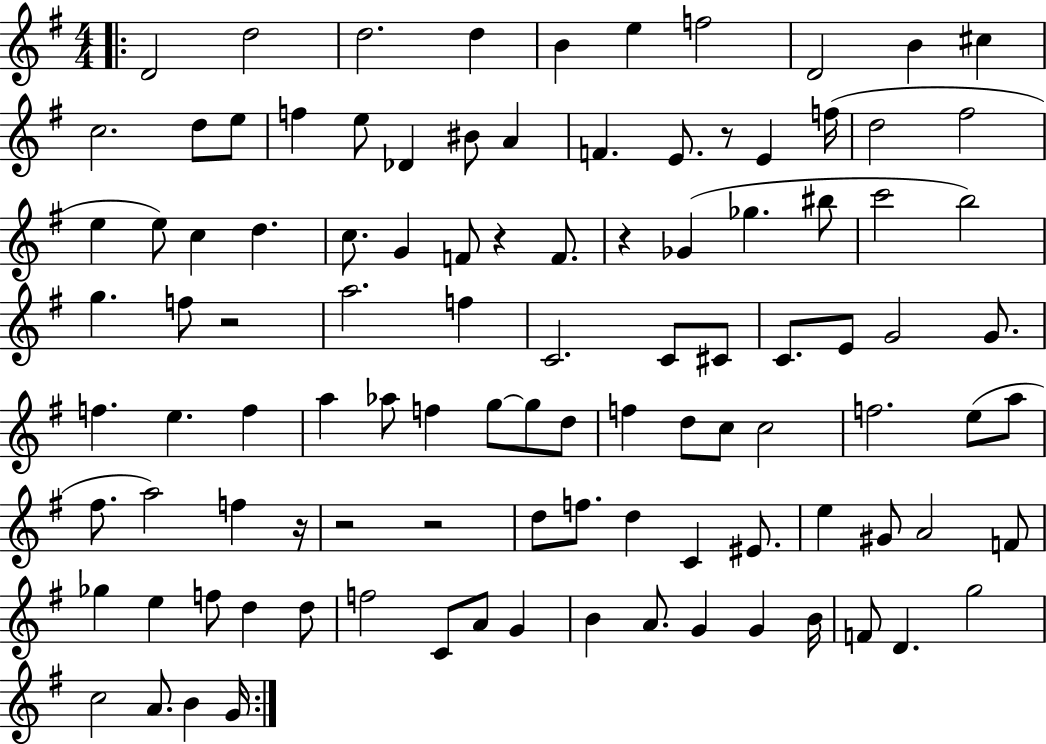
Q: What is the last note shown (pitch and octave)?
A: G4